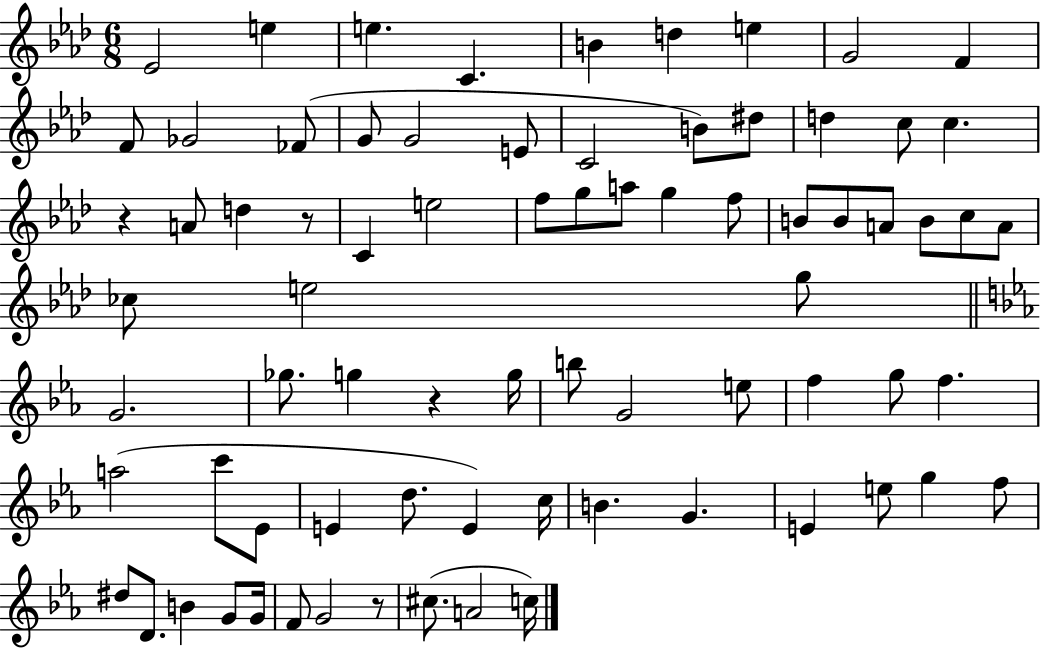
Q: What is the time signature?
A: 6/8